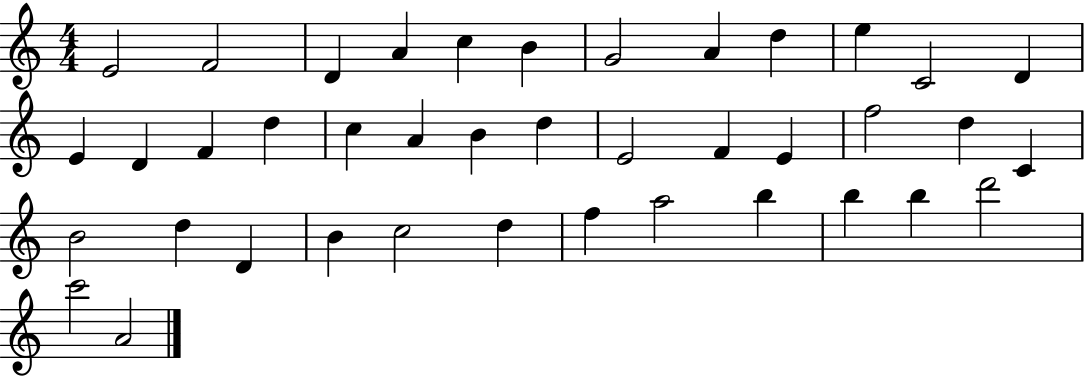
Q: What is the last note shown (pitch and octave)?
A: A4